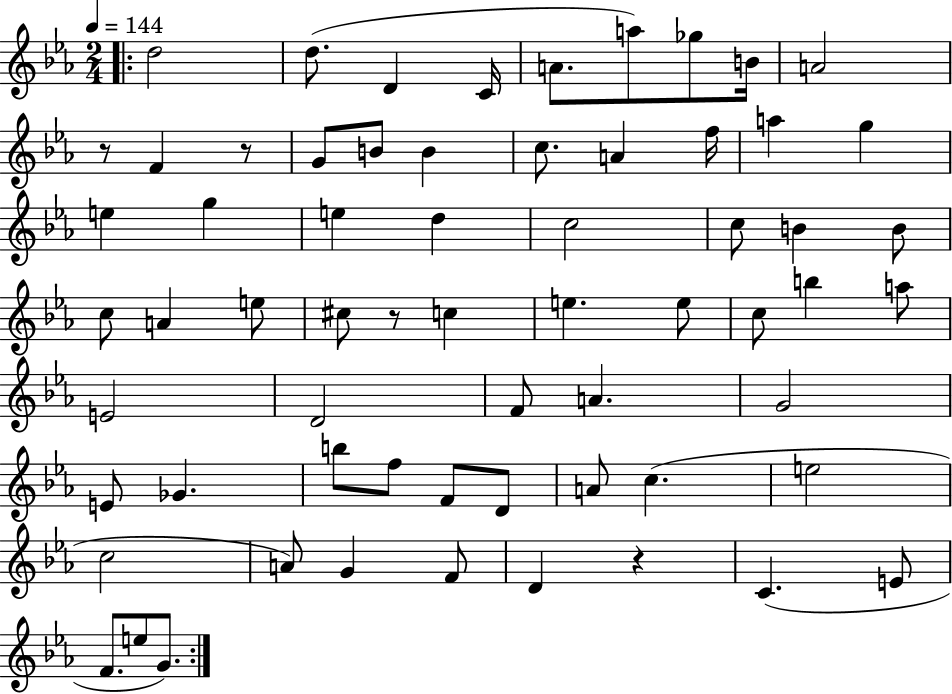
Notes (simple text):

D5/h D5/e. D4/q C4/s A4/e. A5/e Gb5/e B4/s A4/h R/e F4/q R/e G4/e B4/e B4/q C5/e. A4/q F5/s A5/q G5/q E5/q G5/q E5/q D5/q C5/h C5/e B4/q B4/e C5/e A4/q E5/e C#5/e R/e C5/q E5/q. E5/e C5/e B5/q A5/e E4/h D4/h F4/e A4/q. G4/h E4/e Gb4/q. B5/e F5/e F4/e D4/e A4/e C5/q. E5/h C5/h A4/e G4/q F4/e D4/q R/q C4/q. E4/e F4/e. E5/e G4/e.